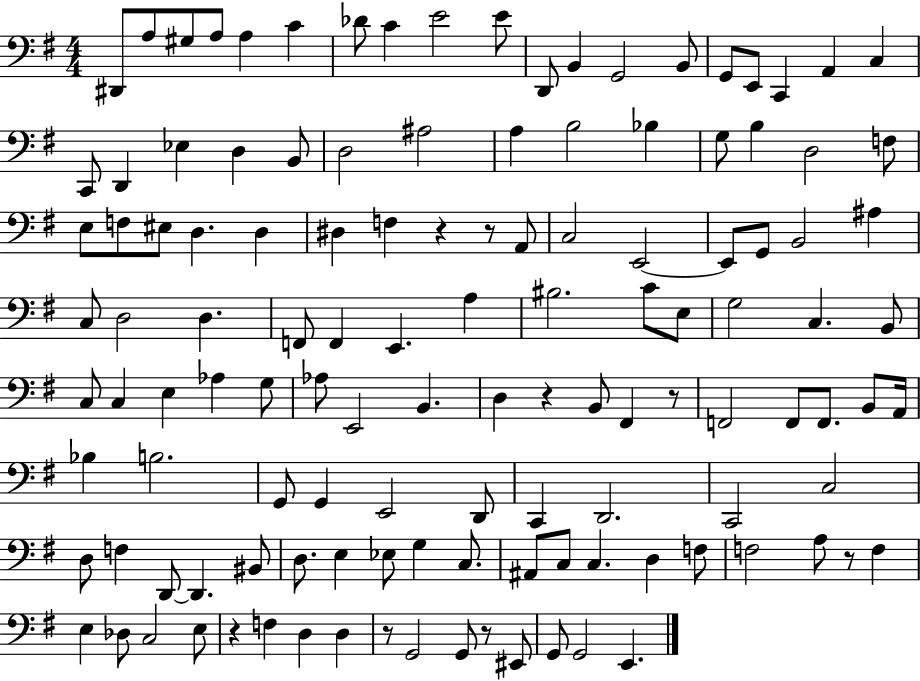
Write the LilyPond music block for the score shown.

{
  \clef bass
  \numericTimeSignature
  \time 4/4
  \key g \major
  dis,8 a8 gis8 a8 a4 c'4 | des'8 c'4 e'2 e'8 | d,8 b,4 g,2 b,8 | g,8 e,8 c,4 a,4 c4 | \break c,8 d,4 ees4 d4 b,8 | d2 ais2 | a4 b2 bes4 | g8 b4 d2 f8 | \break e8 f8 eis8 d4. d4 | dis4 f4 r4 r8 a,8 | c2 e,2~ | e,8 g,8 b,2 ais4 | \break c8 d2 d4. | f,8 f,4 e,4. a4 | bis2. c'8 e8 | g2 c4. b,8 | \break c8 c4 e4 aes4 g8 | aes8 e,2 b,4. | d4 r4 b,8 fis,4 r8 | f,2 f,8 f,8. b,8 a,16 | \break bes4 b2. | g,8 g,4 e,2 d,8 | c,4 d,2. | c,2 c2 | \break d8 f4 d,8~ d,4. bis,8 | d8. e4 ees8 g4 c8. | ais,8 c8 c4. d4 f8 | f2 a8 r8 f4 | \break e4 des8 c2 e8 | r4 f4 d4 d4 | r8 g,2 g,8 r8 eis,8 | g,8 g,2 e,4. | \break \bar "|."
}